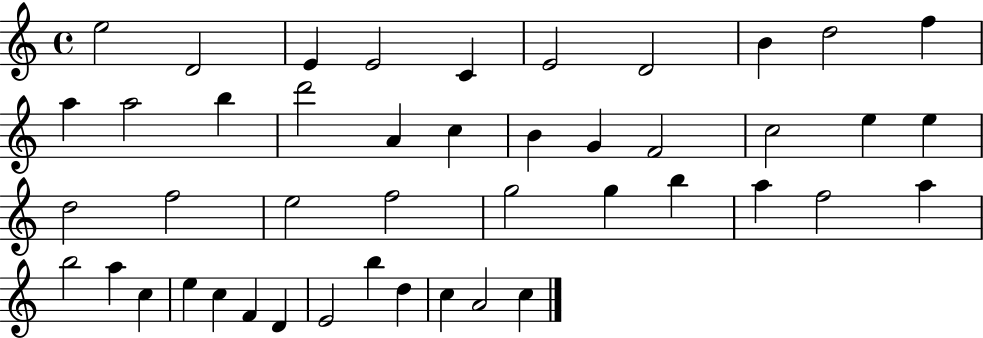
E5/h D4/h E4/q E4/h C4/q E4/h D4/h B4/q D5/h F5/q A5/q A5/h B5/q D6/h A4/q C5/q B4/q G4/q F4/h C5/h E5/q E5/q D5/h F5/h E5/h F5/h G5/h G5/q B5/q A5/q F5/h A5/q B5/h A5/q C5/q E5/q C5/q F4/q D4/q E4/h B5/q D5/q C5/q A4/h C5/q